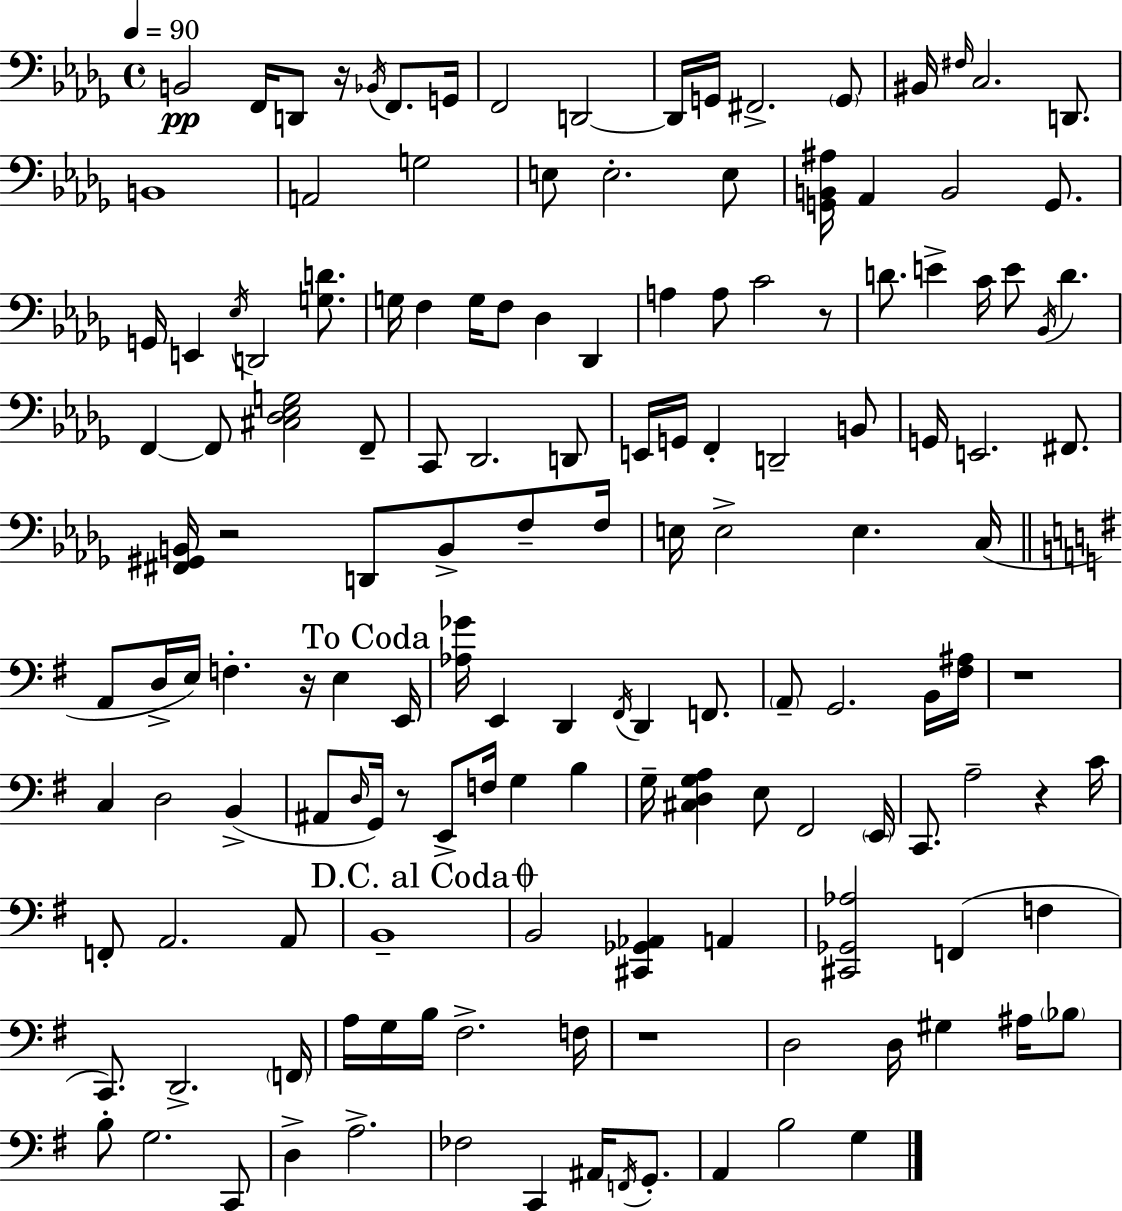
X:1
T:
M:C
L:1/8
Q:1/4=90
K:Bbm clef=bass
!pp!=B,,4 F,,/2 =D,, z/2 {/_B,,/2} F,,3/2 =G,,/2 | F,,4 =D,,4- | =D,,/2 =G,,/2 !accent!^F,,6 =G,, | ^B,,/2 {^F,/2} C,6 =D,,3/2 |
=B,,8 | =A,,4 =G,4 | =E, .=E,6 =E, | [=G,,=B,,^A,]/2 _A,,2 =B,,4 =G,,3/2 |
=G,,/2 =E,,2 {/_E,/2} =D,,4 [=G,=D]3/2 | =G,/2 F,2 =G,/2 F, D,2 D,,2 | =A,2 =A, C4 z | =D3/2 !accent!=E2 C/2 =E {/B,,/2} =D3 |
F,,2- F,, [^C,D,E,=G,]4 !tenuto!F,, | C,, D,,6 =D,, | =E,,/2 =G,,/2 .F,,2 !tenuto!=D,,4 =B,, | =G,,/2 =E,,6 ^F,,3/2 |
[^F,,^G,,=B,,]/2 z4 =D,, !accent!=B,, !tenuto!=F, =F,/2 | =E,/2 !accent!=E,4 =E,3 (C,/2 ||
K:G clef=bass
A,, !accent!D,/2 E,/2) .=F,3 z/2 E,2 E,,/2 "^To Coda"| [_A,_G]/2 E,,2 D,,2 {/F,,/2} D,,2 =F,,3/2 | !tenuto!A,, G,,6 B,,/2 [F,^A,]/2 | z8 |
C,2 D,4 (!accent!B,,2 | ^A,, {D,/2} G,,/2) z !accent!E,, =F,/2 G,2 B,2 | !tenuto!G,/2 [^C,D,G,A,]2 E, F,,4 E,,/2 | C,,3/2 !tenuto!A,4 z2 C/2 |
.=F,, A,,6 A,, | !tenuto!B,,8 "^D.C. al Coda"| !coda!B,,4 [^C,,_G,,_A,,]2 =A,,2 | [^C,,_G,,_A,]4 (=F,,2 =F,2 |
C,,3/2) !accent!D,,6 =F,,/2 | A,/2 G,/2 B,/2 !accent!F,6 =F,/2 | z8 | D,4 D,/2 ^G,2 ^A,/2 _B, |
.B, G,6 C,, | !accent!D,2 !accent!A,6 | _F,4 C,,2 ^A,,/2 {/=F,,/2} .G,,3/2 | A,,2 B,4 G,2 |]